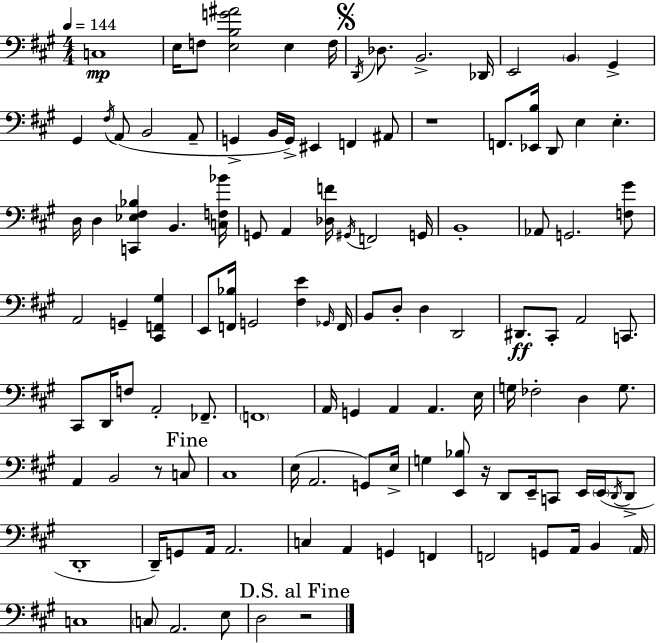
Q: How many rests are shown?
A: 4